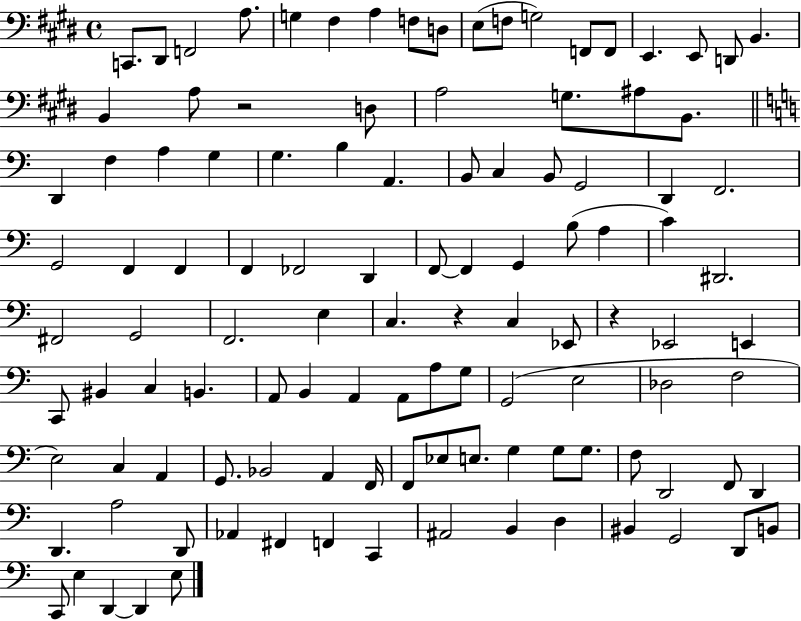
{
  \clef bass
  \time 4/4
  \defaultTimeSignature
  \key e \major
  c,8. dis,8 f,2 a8. | g4 fis4 a4 f8 d8 | e8( f8 g2) f,8 f,8 | e,4. e,8 d,8 b,4. | \break b,4 a8 r2 d8 | a2 g8. ais8 b,8. | \bar "||" \break \key a \minor d,4 f4 a4 g4 | g4. b4 a,4. | b,8 c4 b,8 g,2 | d,4 f,2. | \break g,2 f,4 f,4 | f,4 fes,2 d,4 | f,8~ f,4 g,4 b8( a4 | c'4) dis,2. | \break fis,2 g,2 | f,2. e4 | c4. r4 c4 ees,8 | r4 ees,2 e,4 | \break c,8 bis,4 c4 b,4. | a,8 b,4 a,4 a,8 a8 g8 | g,2( e2 | des2 f2 | \break e2) c4 a,4 | g,8. bes,2 a,4 f,16 | f,8 ees8 e8. g4 g8 g8. | f8 d,2 f,8 d,4 | \break d,4. a2 d,8 | aes,4 fis,4 f,4 c,4 | ais,2 b,4 d4 | bis,4 g,2 d,8 b,8 | \break c,8 e4 d,4~ d,4 e8 | \bar "|."
}